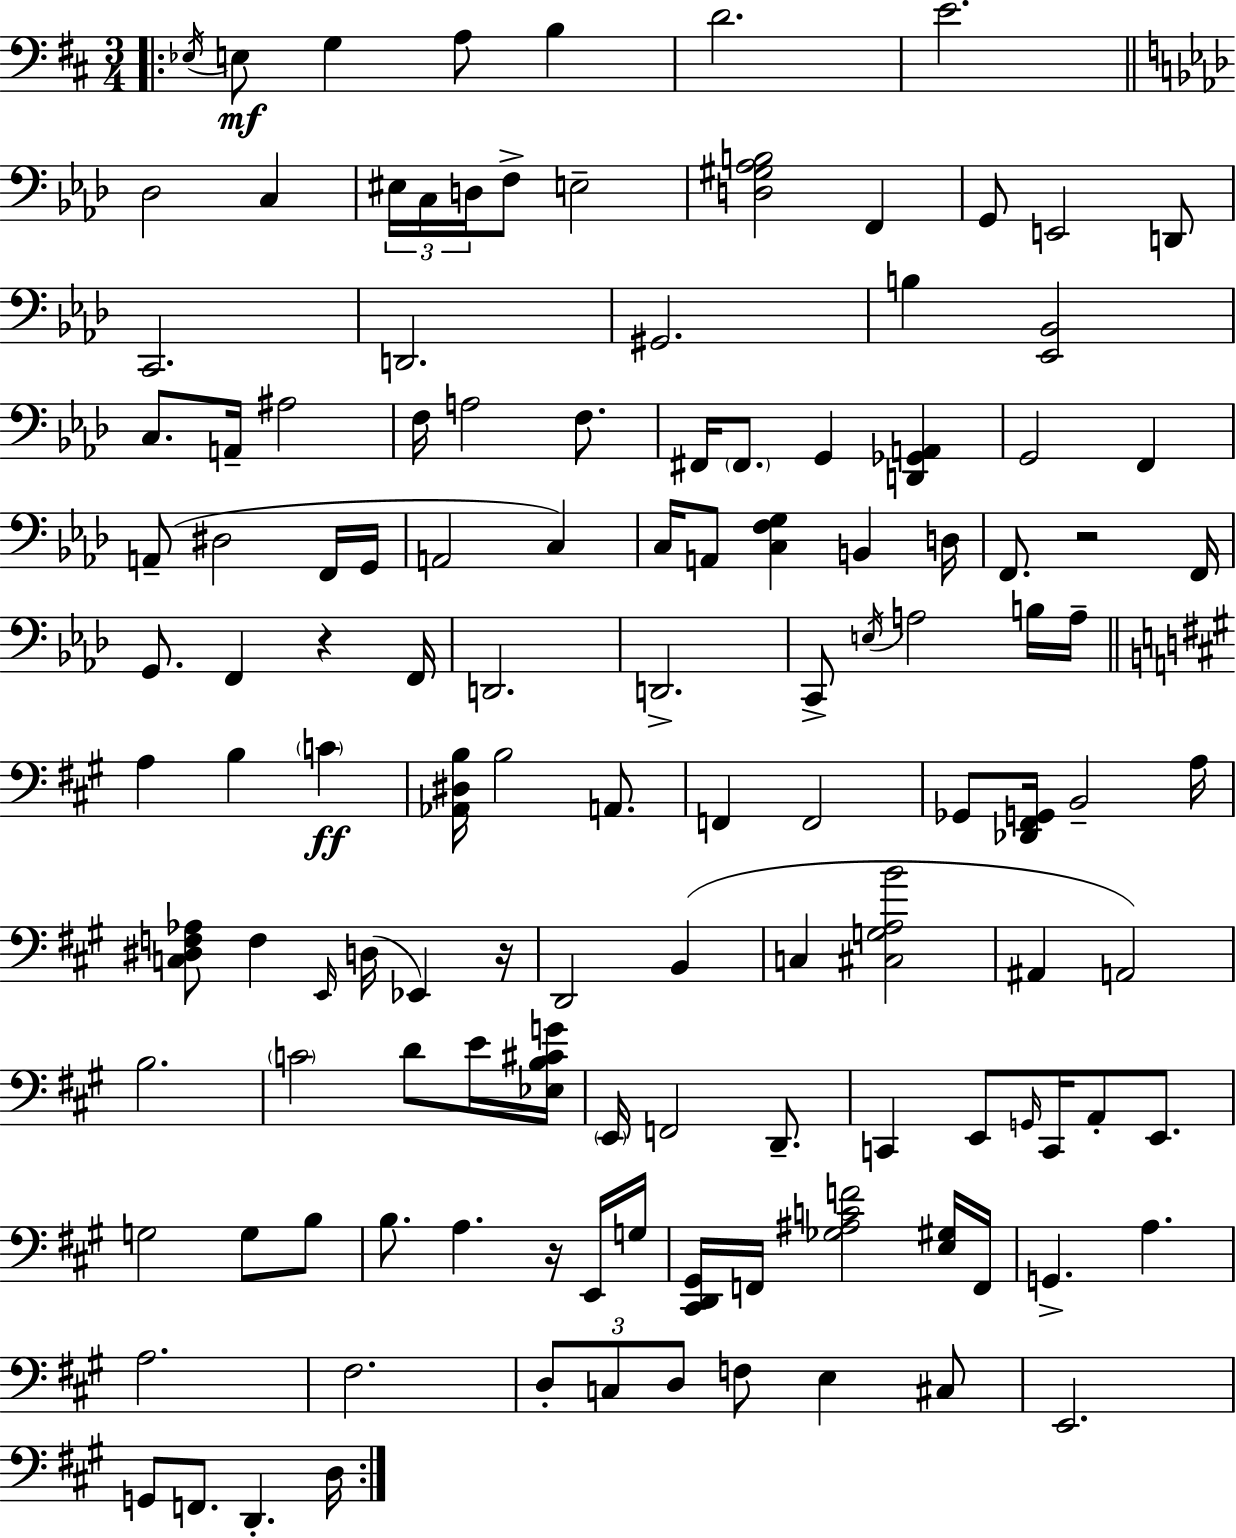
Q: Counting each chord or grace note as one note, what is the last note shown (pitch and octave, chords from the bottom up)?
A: D3